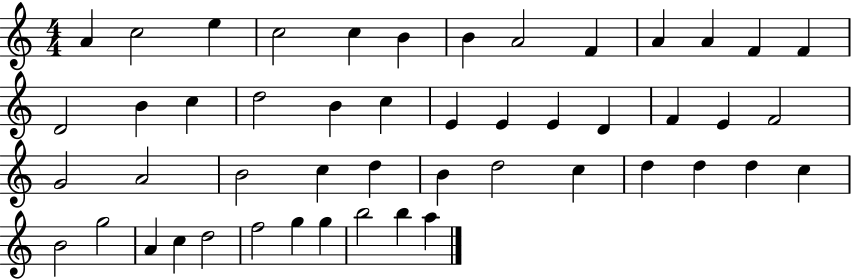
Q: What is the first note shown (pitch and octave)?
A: A4